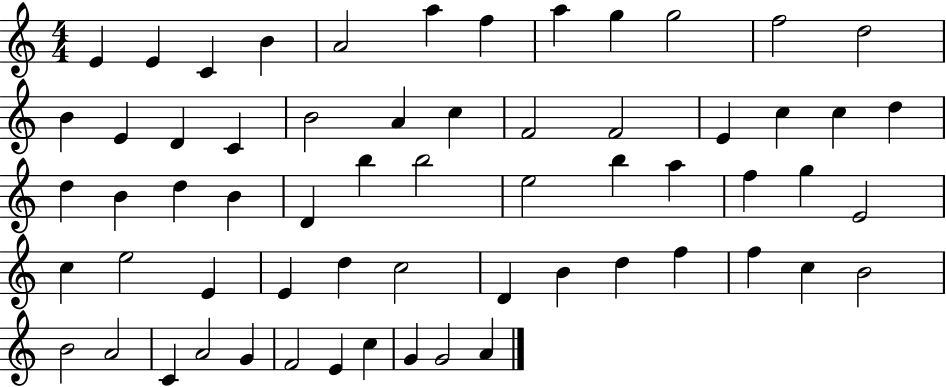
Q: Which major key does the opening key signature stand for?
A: C major